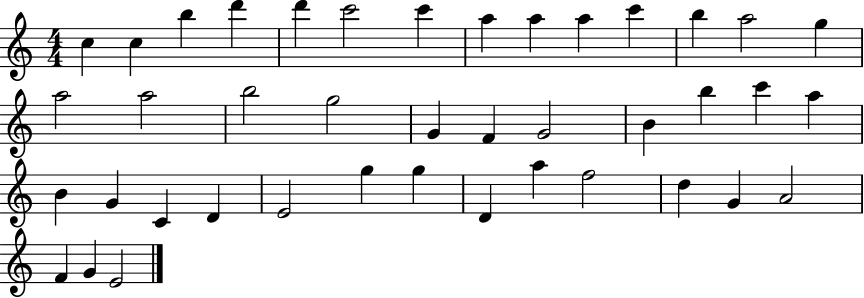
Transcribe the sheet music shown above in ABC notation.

X:1
T:
M:4/4
L:1/8
K:C
c2 c2 b2 d'2 | d'2 c'4 c'2 | a2 a2 a2 c'2 | b2 a4 g2 |
a4 a4 | b4 g4 | G2 F2 G4 | B2 b2 c'2 a2 |
B2 G2 C2 D2 | E4 g2 g2 | D2 a2 f4 | d2 G2 A4 |
F2 G2 E4 |]